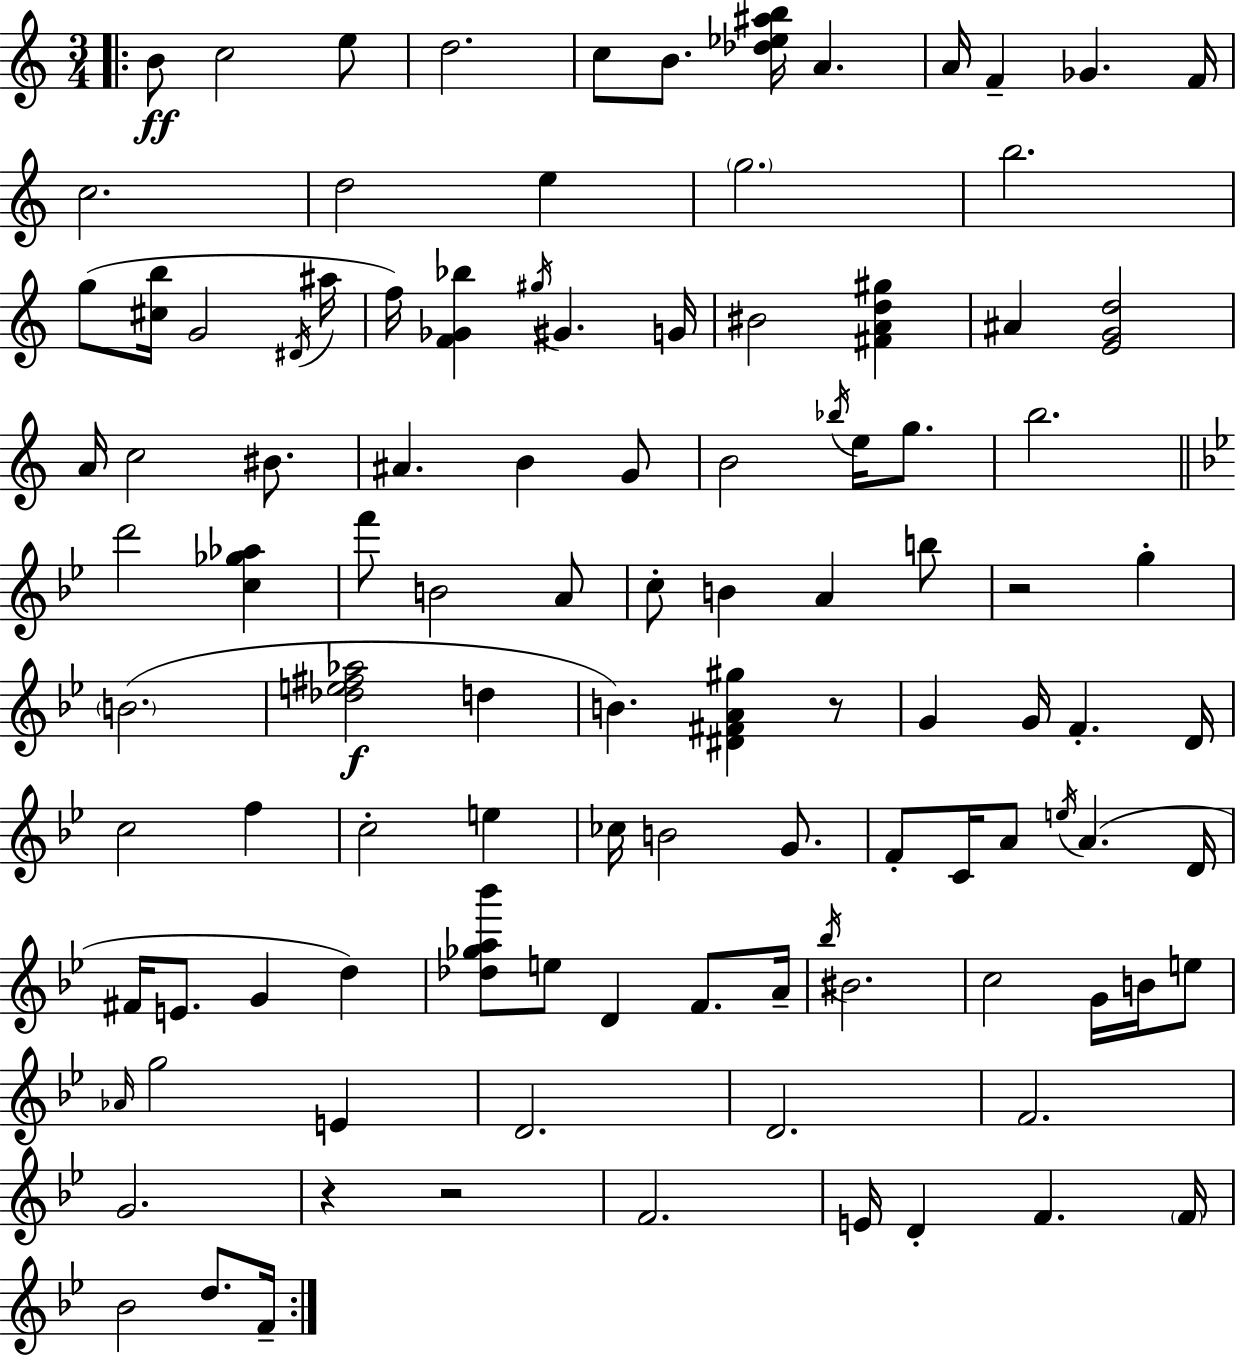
{
  \clef treble
  \numericTimeSignature
  \time 3/4
  \key a \minor
  \repeat volta 2 { \bar ".|:" b'8\ff c''2 e''8 | d''2. | c''8 b'8. <des'' ees'' ais'' b''>16 a'4. | a'16 f'4-- ges'4. f'16 | \break c''2. | d''2 e''4 | \parenthesize g''2. | b''2. | \break g''8( <cis'' b''>16 g'2 \acciaccatura { dis'16 } ais''16 | f''16) <f' ges' bes''>4 \acciaccatura { gis''16 } gis'4. g'16 | bis'2 <fis' a' d'' gis''>4 | ais'4 <e' g' d''>2 | \break a'16 c''2 bis'8. | ais'4. b'4 g'8 | b'2 \acciaccatura { bes''16 } e''16 g''8. | b''2. | \break \bar "||" \break \key g \minor d'''2 <c'' ges'' aes''>4 | f'''8 b'2 a'8 | c''8-. b'4 a'4 b''8 | r2 g''4-. | \break \parenthesize b'2.( | <des'' e'' fis'' aes''>2\f d''4 | b'4.) <dis' fis' a' gis''>4 r8 | g'4 g'16 f'4.-. d'16 | \break c''2 f''4 | c''2-. e''4 | ces''16 b'2 g'8. | f'8-. c'16 a'8 \acciaccatura { e''16 } a'4.( d'16 | \break fis'16 e'8. g'4 d''4) | <des'' ges'' a'' bes'''>8 e''8 d'4 f'8. a'16-- | \acciaccatura { bes''16 } bis'2. | c''2 g'16 b'16 e''8 | \break \grace { aes'16 } g''2 e'4 | d'2. | d'2. | f'2. | \break g'2. | r4 r2 | f'2. | e'16 d'4-. f'4. \parenthesize f'16 | \break bes'2 d''8. f'16-- | }
}